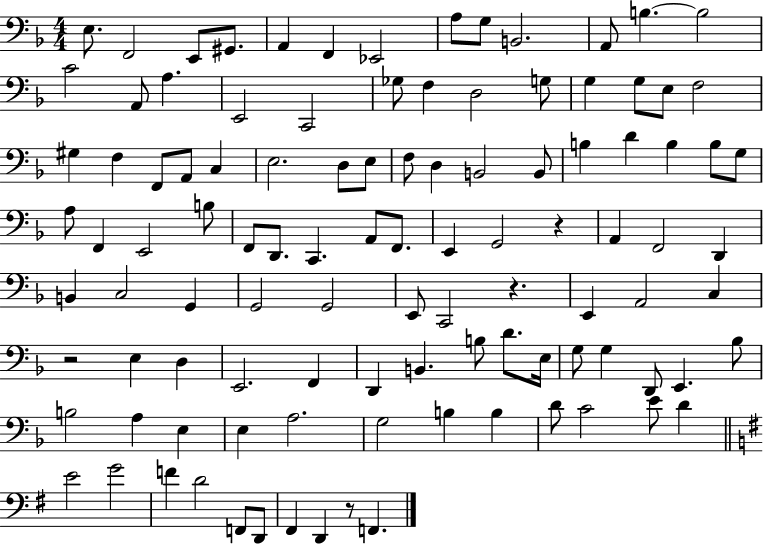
{
  \clef bass
  \numericTimeSignature
  \time 4/4
  \key f \major
  e8. f,2 e,8 gis,8. | a,4 f,4 ees,2 | a8 g8 b,2. | a,8 b4.~ b2 | \break c'2 a,8 a4. | e,2 c,2 | ges8 f4 d2 g8 | g4 g8 e8 f2 | \break gis4 f4 f,8 a,8 c4 | e2. d8 e8 | f8 d4 b,2 b,8 | b4 d'4 b4 b8 g8 | \break a8 f,4 e,2 b8 | f,8 d,8. c,4. a,8 f,8. | e,4 g,2 r4 | a,4 f,2 d,4 | \break b,4 c2 g,4 | g,2 g,2 | e,8 c,2 r4. | e,4 a,2 c4 | \break r2 e4 d4 | e,2. f,4 | d,4 b,4. b8 d'8. e16 | g8 g4 d,8 e,4. bes8 | \break b2 a4 e4 | e4 a2. | g2 b4 b4 | d'8 c'2 e'8 d'4 | \break \bar "||" \break \key e \minor e'2 g'2 | f'4 d'2 f,8 d,8 | fis,4 d,4 r8 f,4. | \bar "|."
}